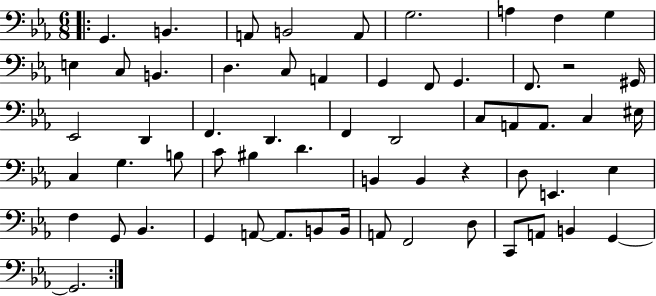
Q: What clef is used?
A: bass